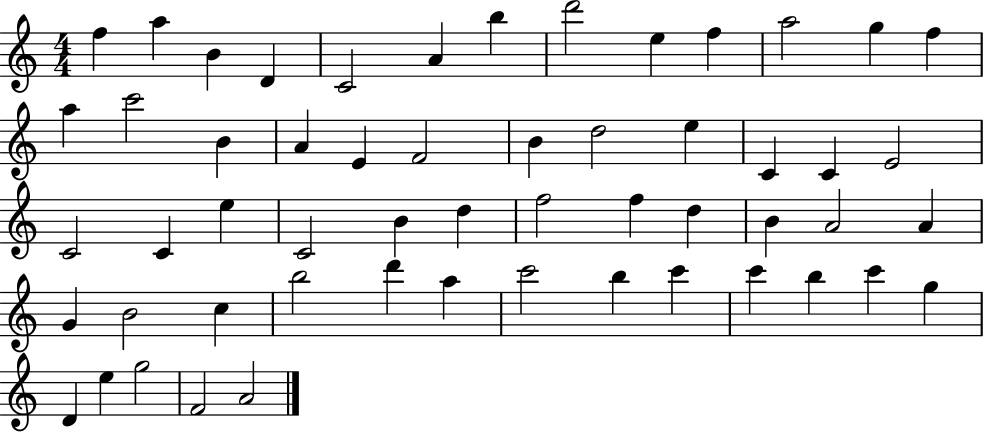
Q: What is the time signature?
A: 4/4